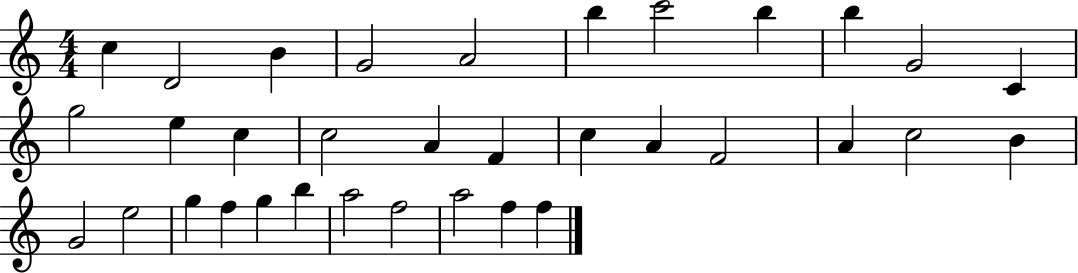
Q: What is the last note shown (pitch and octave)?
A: F5